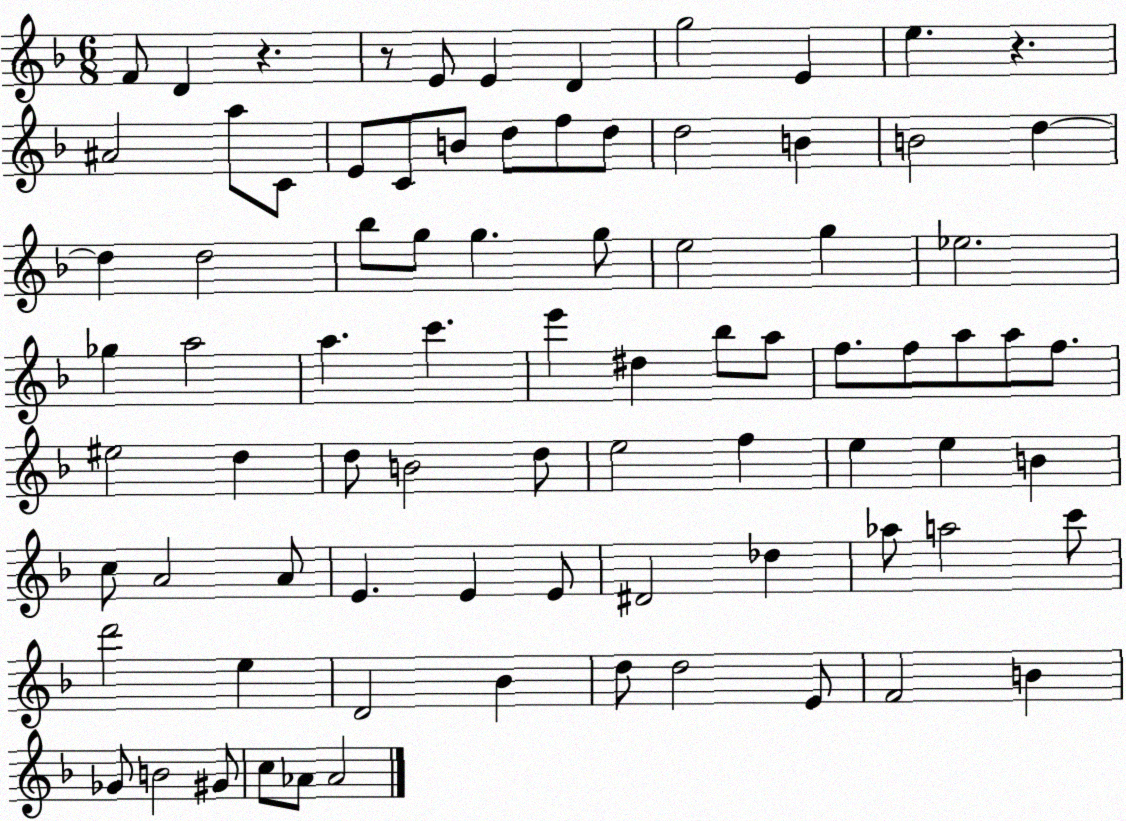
X:1
T:
M:6/8
L:1/8
K:F
F D2 z3 | z E E2 D2 | g4 E2 | e3 z3 |
^A4 =a C | E C =B d f d | d4 =B2 | =B4 d2- |
d2 d4 | b g g3 g | e4 g2 | _e6 |
_g2 a4 | a3 c'3 | e'2 ^d2 b a | f3/2 f a a f3/2 |
^e4 d2 | d =B4 d | e4 f2 | e2 e2 =B2 |
c A4 A | E3 E2 E | ^D4 _d2 | _a =a4 c' |
d'4 e2 | D4 B2 | d d4 E | F4 =B2 |
_G =B4 ^G | c _A _A4 |]